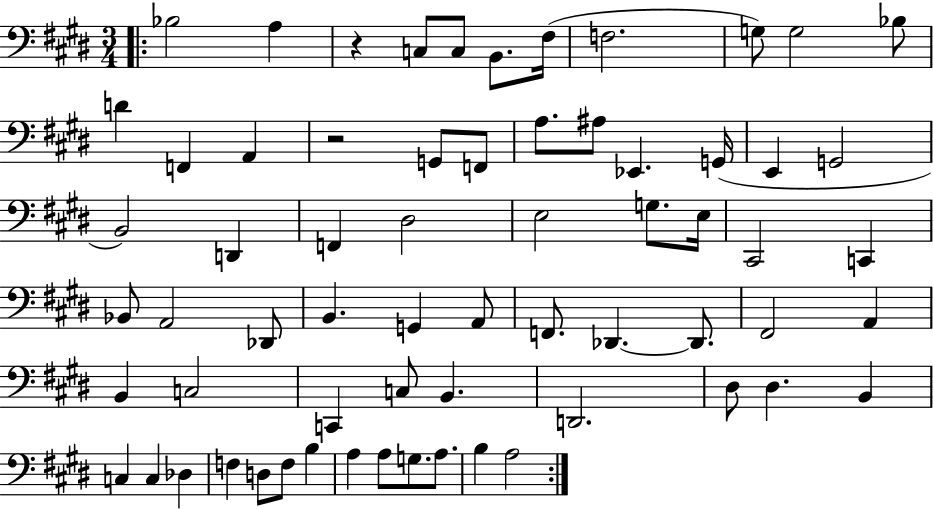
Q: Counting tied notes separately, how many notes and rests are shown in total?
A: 65